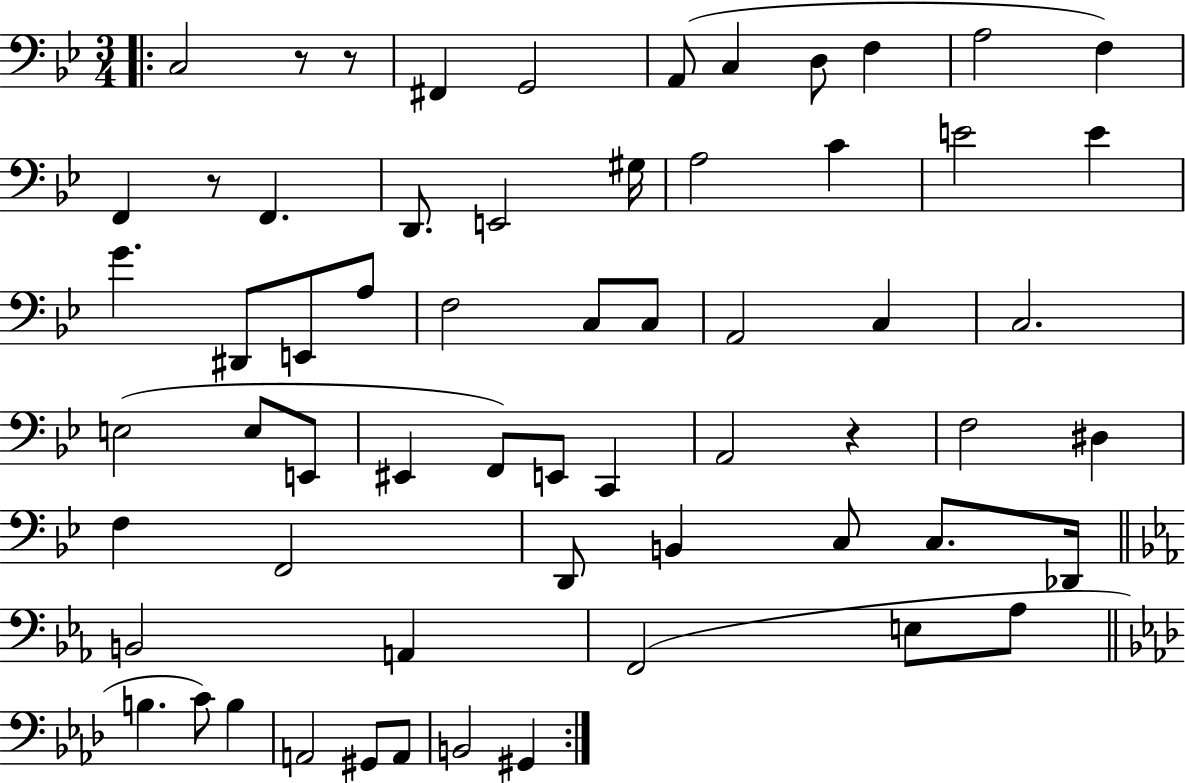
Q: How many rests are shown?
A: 4